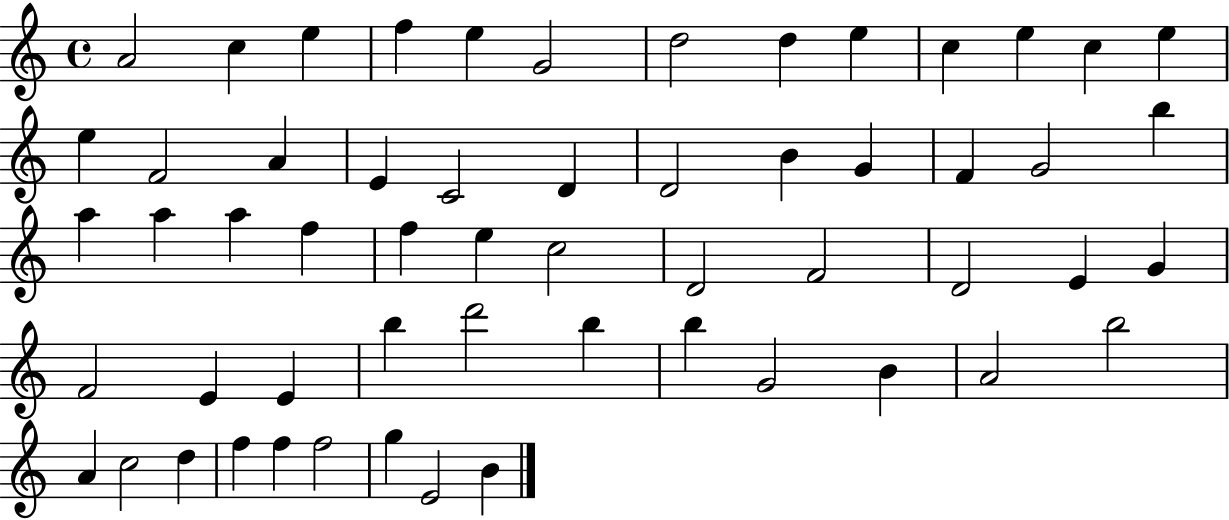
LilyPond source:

{
  \clef treble
  \time 4/4
  \defaultTimeSignature
  \key c \major
  a'2 c''4 e''4 | f''4 e''4 g'2 | d''2 d''4 e''4 | c''4 e''4 c''4 e''4 | \break e''4 f'2 a'4 | e'4 c'2 d'4 | d'2 b'4 g'4 | f'4 g'2 b''4 | \break a''4 a''4 a''4 f''4 | f''4 e''4 c''2 | d'2 f'2 | d'2 e'4 g'4 | \break f'2 e'4 e'4 | b''4 d'''2 b''4 | b''4 g'2 b'4 | a'2 b''2 | \break a'4 c''2 d''4 | f''4 f''4 f''2 | g''4 e'2 b'4 | \bar "|."
}